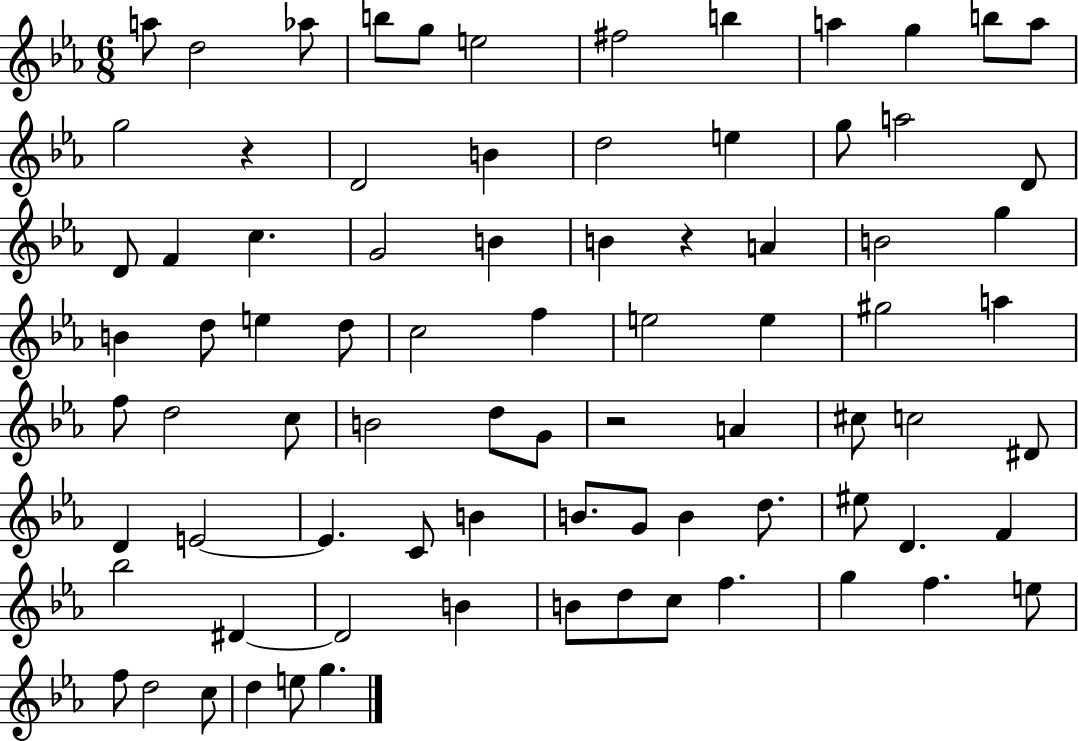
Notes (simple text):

A5/e D5/h Ab5/e B5/e G5/e E5/h F#5/h B5/q A5/q G5/q B5/e A5/e G5/h R/q D4/h B4/q D5/h E5/q G5/e A5/h D4/e D4/e F4/q C5/q. G4/h B4/q B4/q R/q A4/q B4/h G5/q B4/q D5/e E5/q D5/e C5/h F5/q E5/h E5/q G#5/h A5/q F5/e D5/h C5/e B4/h D5/e G4/e R/h A4/q C#5/e C5/h D#4/e D4/q E4/h E4/q. C4/e B4/q B4/e. G4/e B4/q D5/e. E#5/e D4/q. F4/q Bb5/h D#4/q D#4/h B4/q B4/e D5/e C5/e F5/q. G5/q F5/q. E5/e F5/e D5/h C5/e D5/q E5/e G5/q.